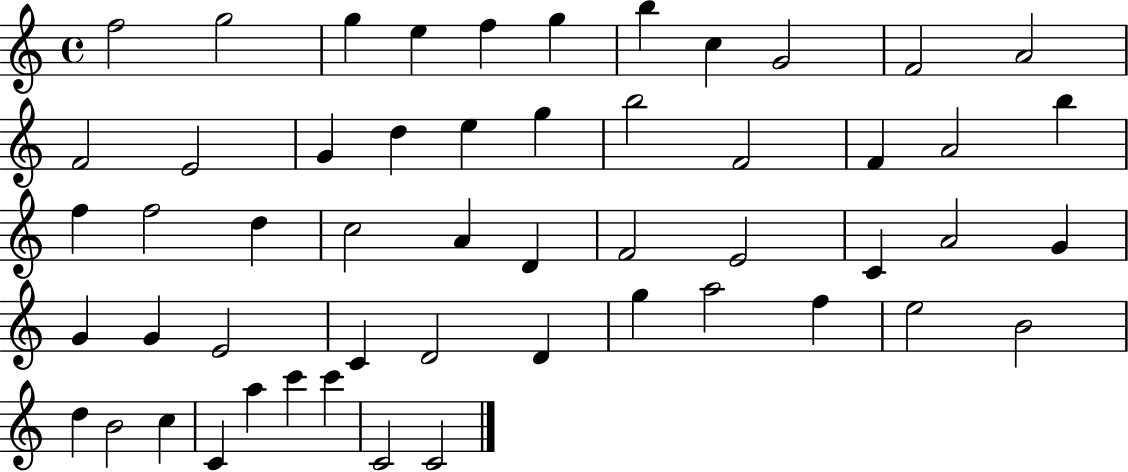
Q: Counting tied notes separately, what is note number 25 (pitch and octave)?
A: D5